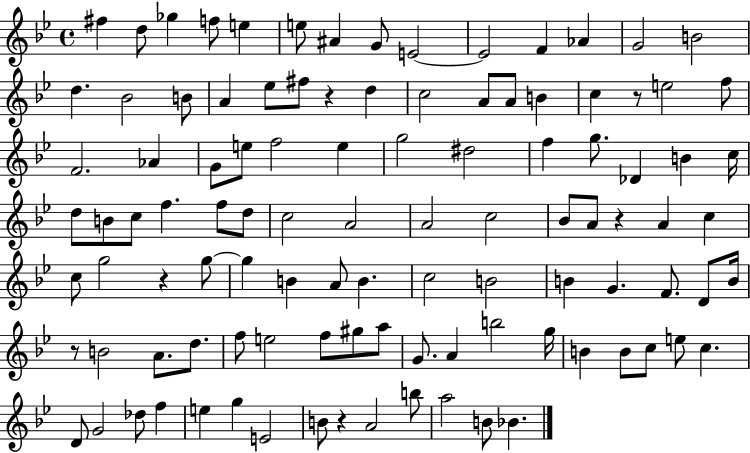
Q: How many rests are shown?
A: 6